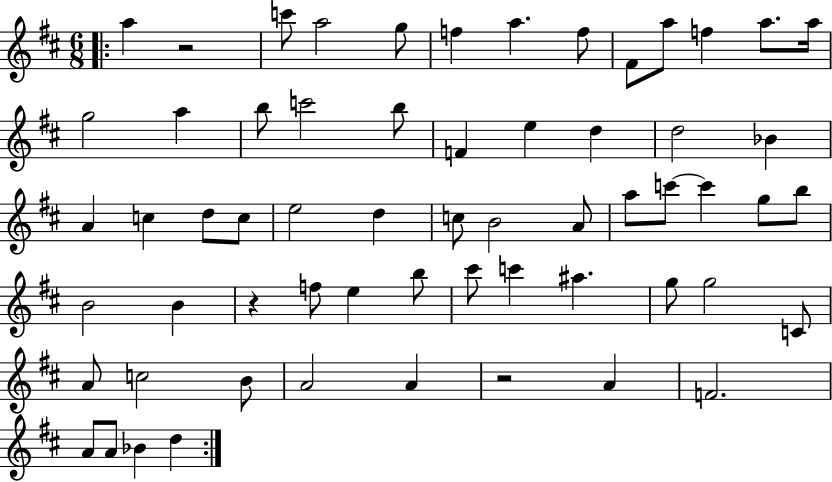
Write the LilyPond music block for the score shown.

{
  \clef treble
  \numericTimeSignature
  \time 6/8
  \key d \major
  \repeat volta 2 { \bar ".|:" a''4 r2 | c'''8 a''2 g''8 | f''4 a''4. f''8 | fis'8 a''8 f''4 a''8. a''16 | \break g''2 a''4 | b''8 c'''2 b''8 | f'4 e''4 d''4 | d''2 bes'4 | \break a'4 c''4 d''8 c''8 | e''2 d''4 | c''8 b'2 a'8 | a''8 c'''8~ c'''4 g''8 b''8 | \break b'2 b'4 | r4 f''8 e''4 b''8 | cis'''8 c'''4 ais''4. | g''8 g''2 c'8 | \break a'8 c''2 b'8 | a'2 a'4 | r2 a'4 | f'2. | \break a'8 a'8 bes'4 d''4 | }
}